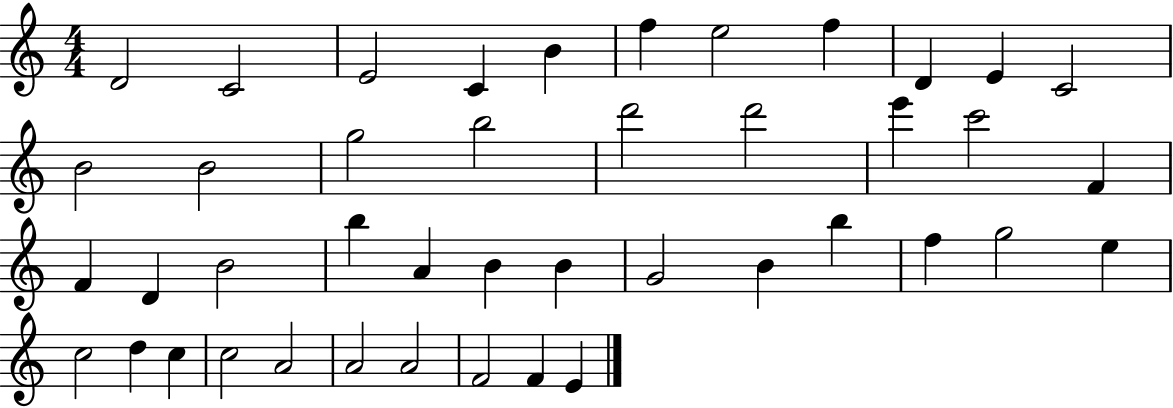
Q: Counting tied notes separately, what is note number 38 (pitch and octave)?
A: A4